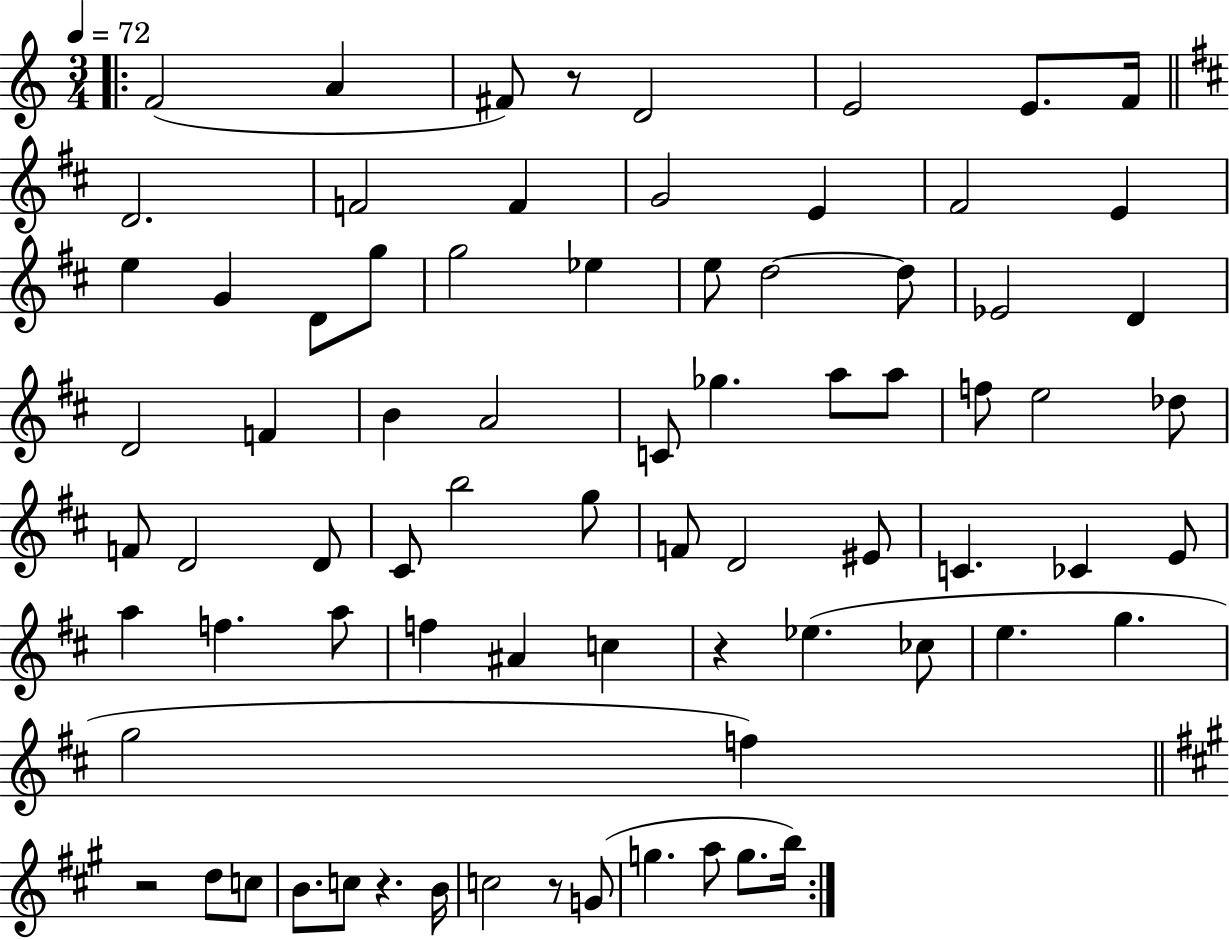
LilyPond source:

{
  \clef treble
  \numericTimeSignature
  \time 3/4
  \key c \major
  \tempo 4 = 72
  \repeat volta 2 { \bar ".|:" f'2( a'4 | fis'8) r8 d'2 | e'2 e'8. f'16 | \bar "||" \break \key d \major d'2. | f'2 f'4 | g'2 e'4 | fis'2 e'4 | \break e''4 g'4 d'8 g''8 | g''2 ees''4 | e''8 d''2~ d''8 | ees'2 d'4 | \break d'2 f'4 | b'4 a'2 | c'8 ges''4. a''8 a''8 | f''8 e''2 des''8 | \break f'8 d'2 d'8 | cis'8 b''2 g''8 | f'8 d'2 eis'8 | c'4. ces'4 e'8 | \break a''4 f''4. a''8 | f''4 ais'4 c''4 | r4 ees''4.( ces''8 | e''4. g''4. | \break g''2 f''4) | \bar "||" \break \key a \major r2 d''8 c''8 | b'8. c''8 r4. b'16 | c''2 r8 g'8( | g''4. a''8 g''8. b''16) | \break }
}